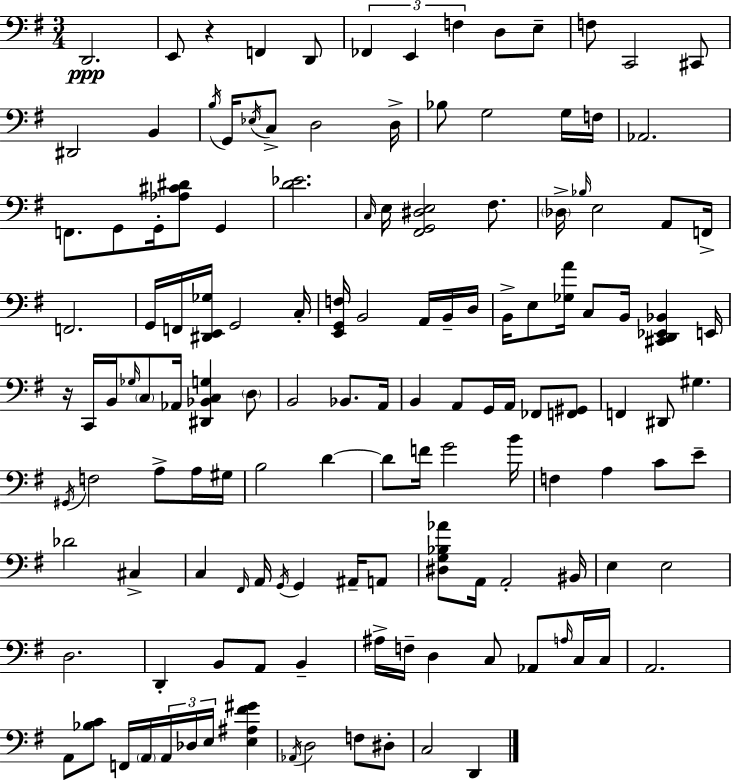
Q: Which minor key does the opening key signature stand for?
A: E minor